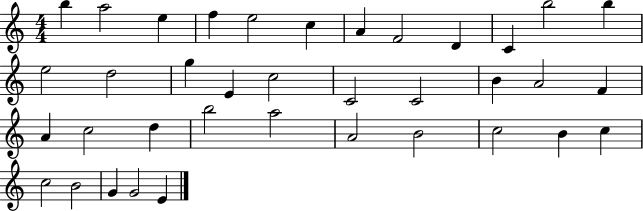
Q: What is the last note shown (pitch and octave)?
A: E4